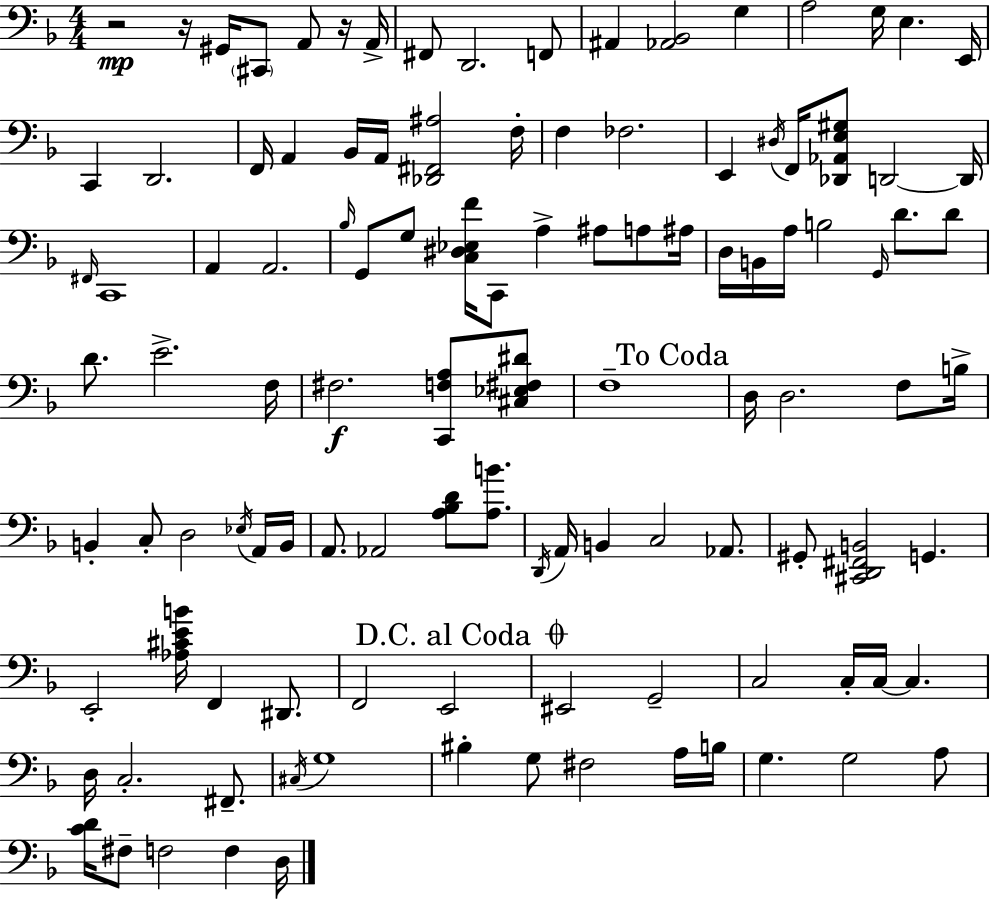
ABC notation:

X:1
T:
M:4/4
L:1/8
K:F clef=bass
!mp!z4 z/2 ^G,,/2 ^C,, A,, z/2 !accent!A,,/2 | ^F,, D,,6 =F,, | ^A,,2 [_A,,B,,]4 G,2 | A,4 G,/2 E,3 E,,/2 |
C,,2 D,,6 | F,,/2 A,,2 B,,/2 A,,/2 [_D,,^F,,^A,]4 .=F,/2 | F,2 _F,6 | E,,2 {/^D,/2} F,,/2 [_D,,_A,,E,^G,] =D,,4- =D,,/2 |
{^F,,/2} C,,8 | A,,2 A,,6 | {B,/2} G,, G, [C,^D,_E,F]/2 C,, !accent!A,2 ^A, =A, ^A,/2 | D,/2 =B,,/2 A,/2 =B,4 {G,,/2} D3/2 D |
D3/2 !accent!E6 F,/2 | !f!^F,6 [C,,=F,A,] [^C,_E,^F,^D] | !tenuto!F,8 "^To Coda"| D,/2 D,6 F, !accent!=B,/2 |
.=B,,2 .C, D,4 {/_E,/2} A,,/2 =B,,/2 | A,,3/2 _A,,4 [=A,B,D] [=A,=B]3/2 | {/D,,/2} A,,/2 =B,,2 C,4 _A,,3/2 | .^G,, [^C,,D,,^F,,=B,,]4 =G,,3 |
.E,,4 [_A,^CE=B]/2 F,,2 ^D,,3/2 | F,,4 E,,4 "^D.C. al Coda"| !coda!^E,,4 !tenuto!G,,4 | C,4 .C,/2 C,/2- C,3 |
D,/2 .C,6 !tenuto!^F,,3/2 | {/^C,/2} G,8 | .^B,2 G, ^F,4 A,/2 =B,/2 | G,3 G,4 A, |
[CD]/2 !tenuto!^F, =F,4 =F,2 D,/2 |]